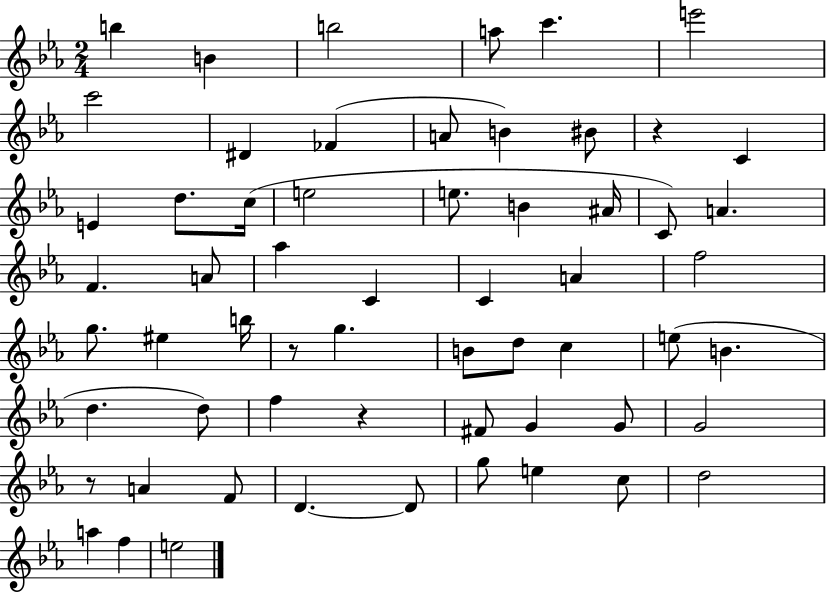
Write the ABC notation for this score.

X:1
T:
M:2/4
L:1/8
K:Eb
=b2 =B2 | =b4 | =a c'3 | =e'4 |
c'4 | ^D2 (_F2 | =A =B2) ^B | z2 C2 |
=E2 d3/2 (c/2 | =e4 | =e3/2 =B2 ^A/2 | C) =A3 |
F3 =A | a2 C2 | C2 =A2 | f4 |
g3/2 ^e2 =b/2 | z g3 | =B d c2 | (=e =B3 |
d3 d) | f2 z2 | ^F G2 G | G4 |
z =A2 F | D3- D | g =e2 c | d4 |
=a2 f2 | =e4 |]